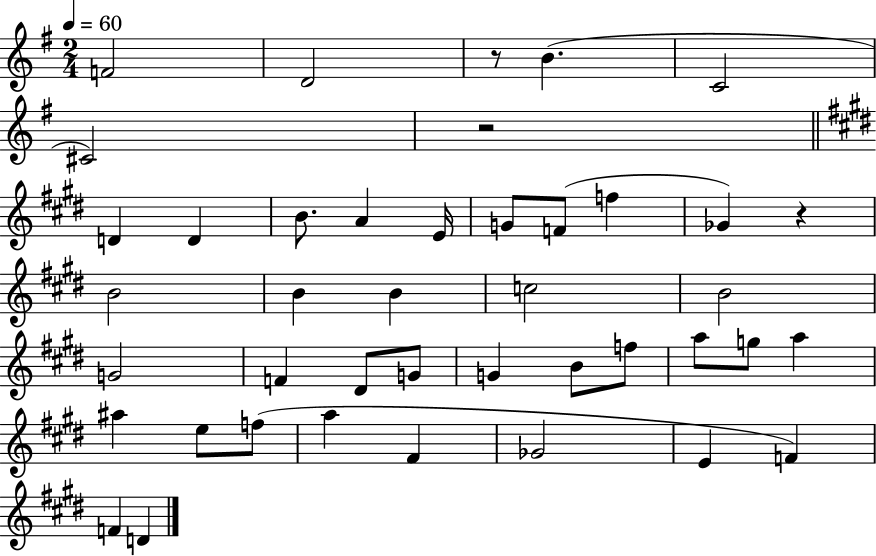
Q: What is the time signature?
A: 2/4